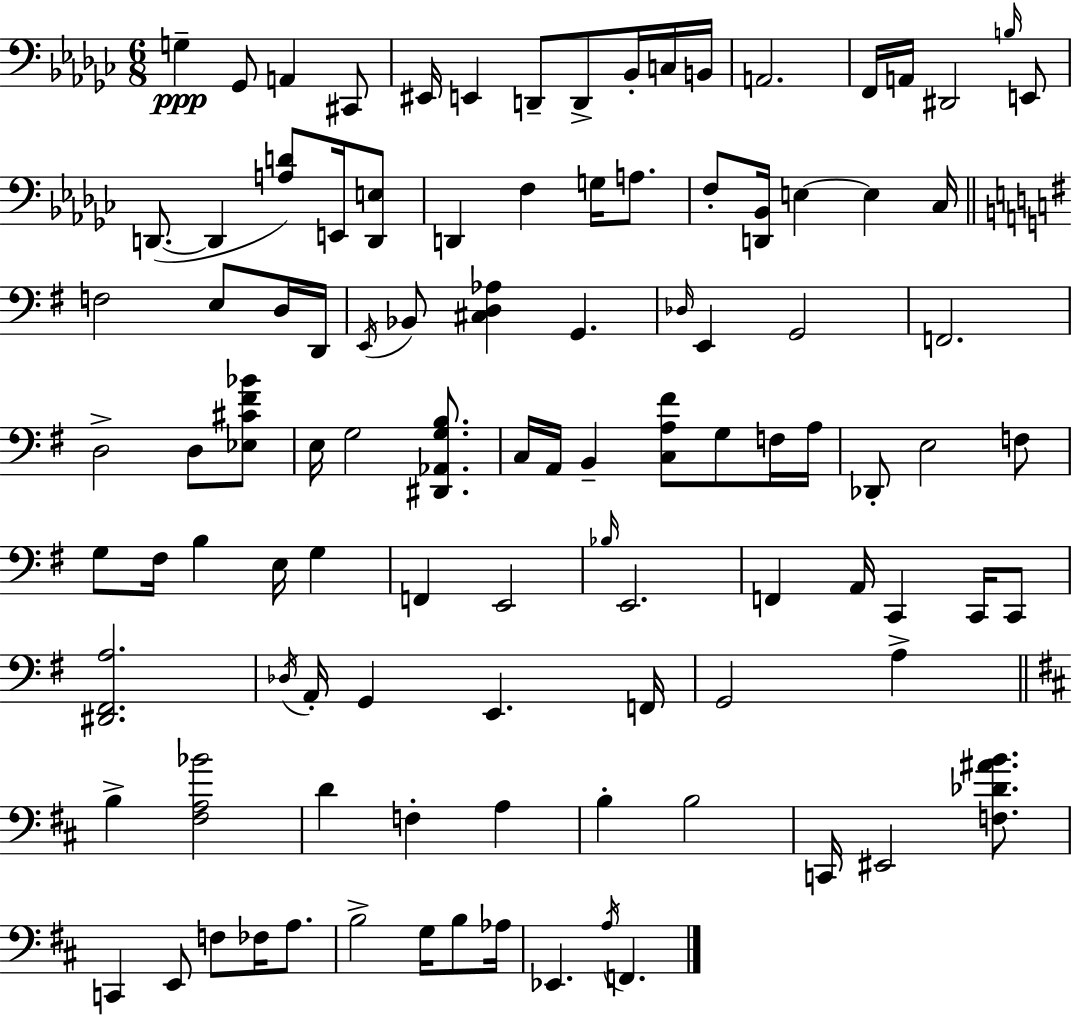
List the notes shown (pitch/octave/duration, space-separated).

G3/q Gb2/e A2/q C#2/e E#2/s E2/q D2/e D2/e Bb2/s C3/s B2/s A2/h. F2/s A2/s D#2/h {B3/s} E2/e D2/e. D2/q [A3,D4]/e E2/s [D2,E3]/e D2/q F3/q G3/s A3/e. F3/e [D2,Bb2]/s E3/q E3/q Cb3/s F3/h E3/e D3/s D2/s {E2/s} Bb2/e [C#3,D3,Ab3]/q G2/q. {Db3/s} E2/q G2/h F2/h. D3/h D3/e [Eb3,C#4,F#4,Bb4]/e E3/s G3/h [D#2,Ab2,G3,B3]/e. C3/s A2/s B2/q [C3,A3,F#4]/e G3/e F3/s A3/s Db2/e E3/h F3/e G3/e F#3/s B3/q E3/s G3/q F2/q E2/h {Bb3/s} E2/h. F2/q A2/s C2/q C2/s C2/e [D#2,F#2,A3]/h. {Db3/s} A2/s G2/q E2/q. F2/s G2/h A3/q B3/q [F#3,A3,Bb4]/h D4/q F3/q A3/q B3/q B3/h C2/s E#2/h [F3,Db4,A#4,B4]/e. C2/q E2/e F3/e Fb3/s A3/e. B3/h G3/s B3/e Ab3/s Eb2/q. {A3/s} F2/q.